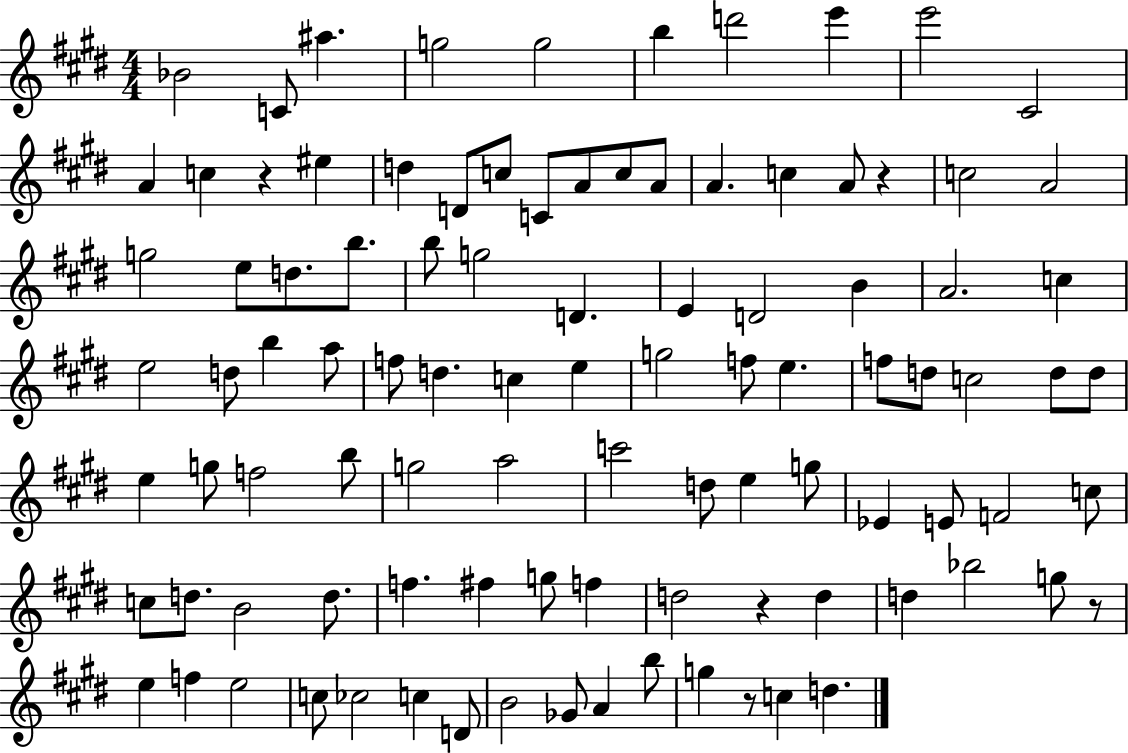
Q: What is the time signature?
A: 4/4